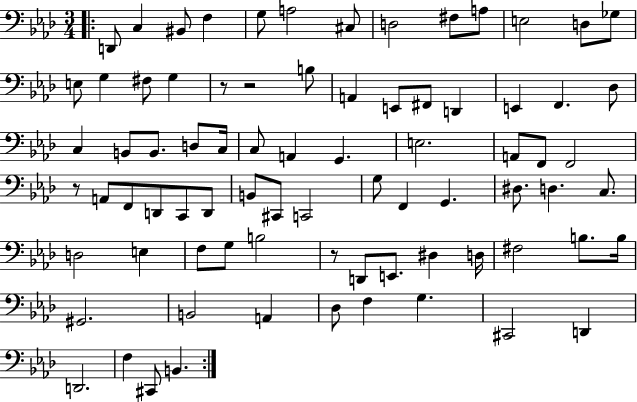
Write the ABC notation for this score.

X:1
T:
M:3/4
L:1/8
K:Ab clef=bass
|: =D,, C,2 ^B,, F,2 | G, =A,4 ^C, | =D,4 ^F, =A, | =E,4 =D, _G, |
=E, G,2 ^F, G,2 | z z4 =B, | =A,,2 =E,, ^F,, =D,,2 | =E,,2 F,,3 D, |
C,2 =B,, =B,,3/2 =D, C,/2 | C, =A,,2 G,,3 | =E,6 | =A,, F,, F,,4 |
z =A,, F,, =D,, C,, =D,, | =B,, ^C,, =C,,4 | G, F,,2 G,,3 | ^D,3/2 =D,3 C,3/2 |
=D,4 =E,2 | F, G, =B,4 | z =D,, =E,,3/2 ^D,2 =D,/2 | ^F,4 =B,3/2 =B,/2 |
^G,,6 | =B,,4 =A,,2 | D, F,2 G,3 | ^C,,4 =D,,2 |
=D,,6 | F,2 ^C,, =B,,3 :|